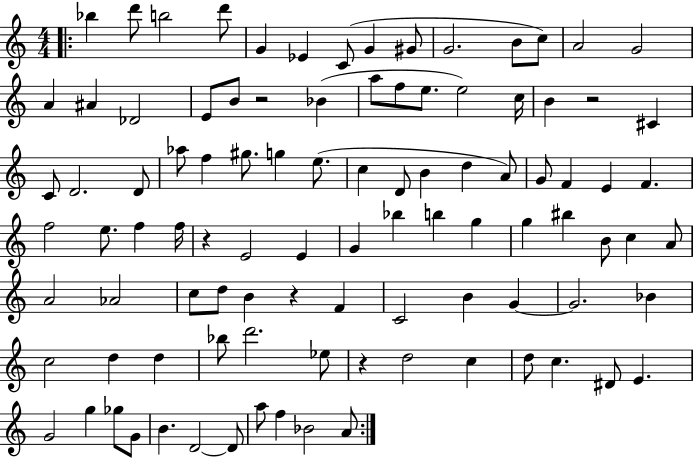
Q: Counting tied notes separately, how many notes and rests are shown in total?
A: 98